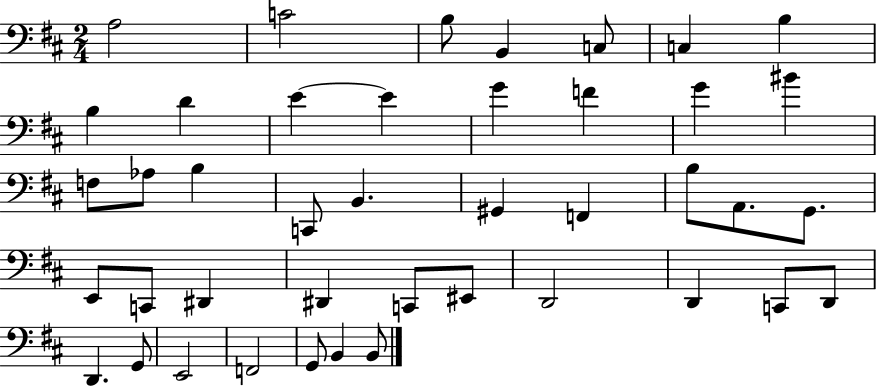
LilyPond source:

{
  \clef bass
  \numericTimeSignature
  \time 2/4
  \key d \major
  a2 | c'2 | b8 b,4 c8 | c4 b4 | \break b4 d'4 | e'4~ e'4 | g'4 f'4 | g'4 bis'4 | \break f8 aes8 b4 | c,8 b,4. | gis,4 f,4 | b8 a,8. g,8. | \break e,8 c,8 dis,4 | dis,4 c,8 eis,8 | d,2 | d,4 c,8 d,8 | \break d,4. g,8 | e,2 | f,2 | g,8 b,4 b,8 | \break \bar "|."
}